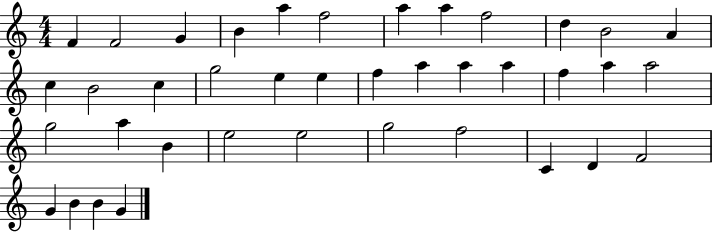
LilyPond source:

{
  \clef treble
  \numericTimeSignature
  \time 4/4
  \key c \major
  f'4 f'2 g'4 | b'4 a''4 f''2 | a''4 a''4 f''2 | d''4 b'2 a'4 | \break c''4 b'2 c''4 | g''2 e''4 e''4 | f''4 a''4 a''4 a''4 | f''4 a''4 a''2 | \break g''2 a''4 b'4 | e''2 e''2 | g''2 f''2 | c'4 d'4 f'2 | \break g'4 b'4 b'4 g'4 | \bar "|."
}